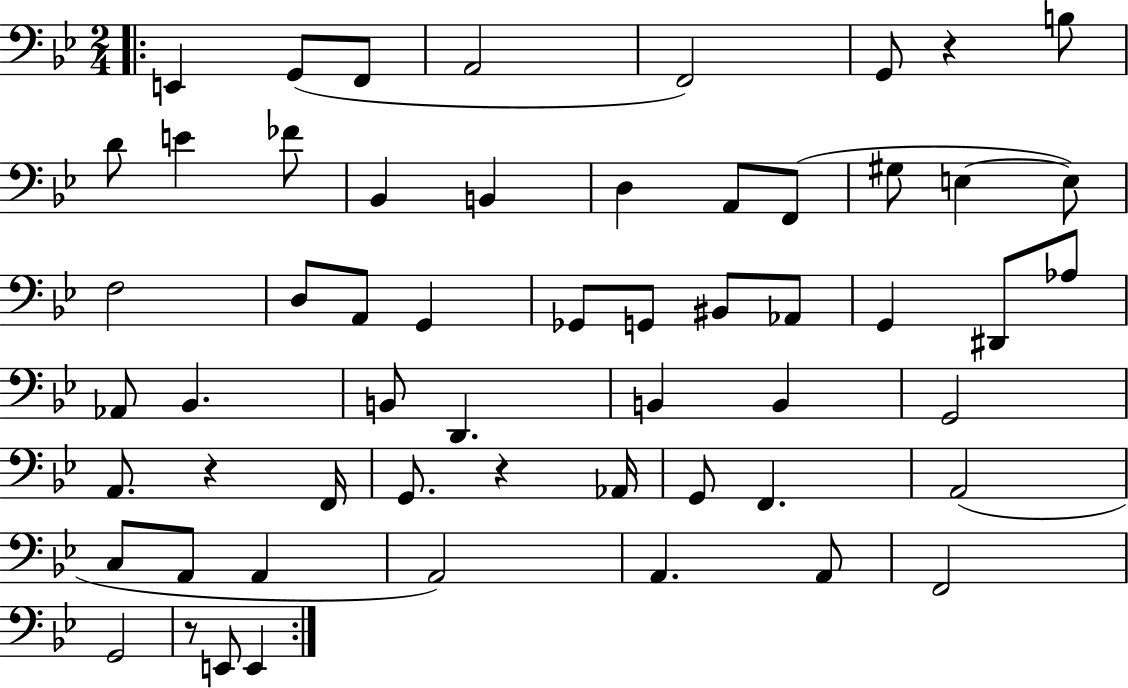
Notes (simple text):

E2/q G2/e F2/e A2/h F2/h G2/e R/q B3/e D4/e E4/q Fb4/e Bb2/q B2/q D3/q A2/e F2/e G#3/e E3/q E3/e F3/h D3/e A2/e G2/q Gb2/e G2/e B#2/e Ab2/e G2/q D#2/e Ab3/e Ab2/e Bb2/q. B2/e D2/q. B2/q B2/q G2/h A2/e. R/q F2/s G2/e. R/q Ab2/s G2/e F2/q. A2/h C3/e A2/e A2/q A2/h A2/q. A2/e F2/h G2/h R/e E2/e E2/q